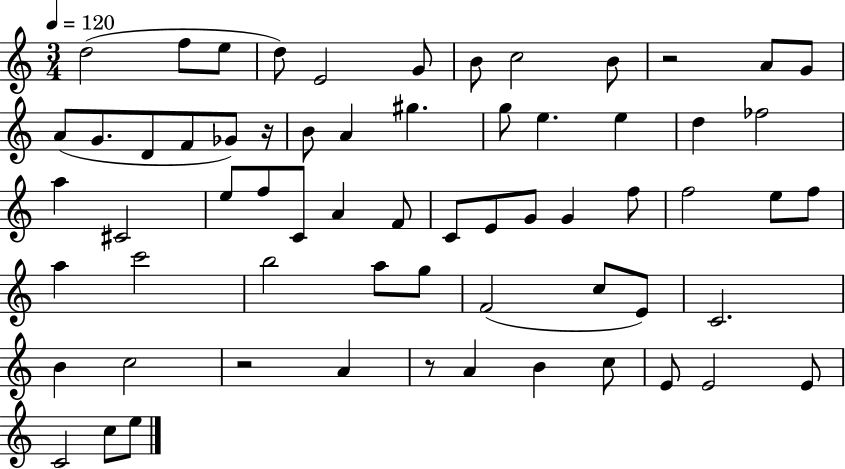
D5/h F5/e E5/e D5/e E4/h G4/e B4/e C5/h B4/e R/h A4/e G4/e A4/e G4/e. D4/e F4/e Gb4/e R/s B4/e A4/q G#5/q. G5/e E5/q. E5/q D5/q Fb5/h A5/q C#4/h E5/e F5/e C4/e A4/q F4/e C4/e E4/e G4/e G4/q F5/e F5/h E5/e F5/e A5/q C6/h B5/h A5/e G5/e F4/h C5/e E4/e C4/h. B4/q C5/h R/h A4/q R/e A4/q B4/q C5/e E4/e E4/h E4/e C4/h C5/e E5/e